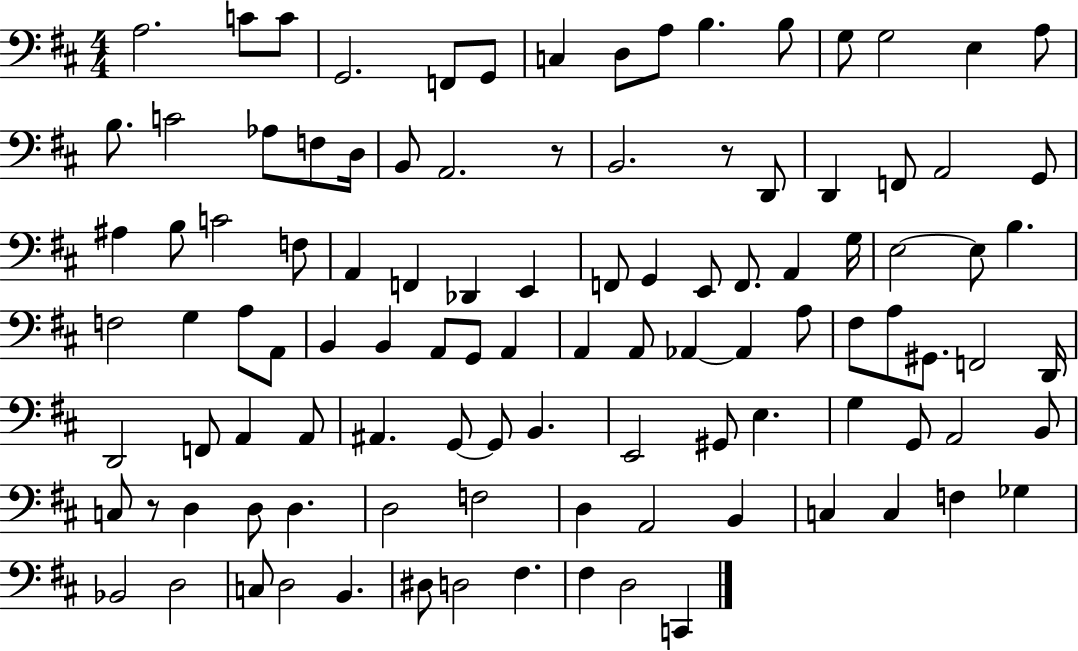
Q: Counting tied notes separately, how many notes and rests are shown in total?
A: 106